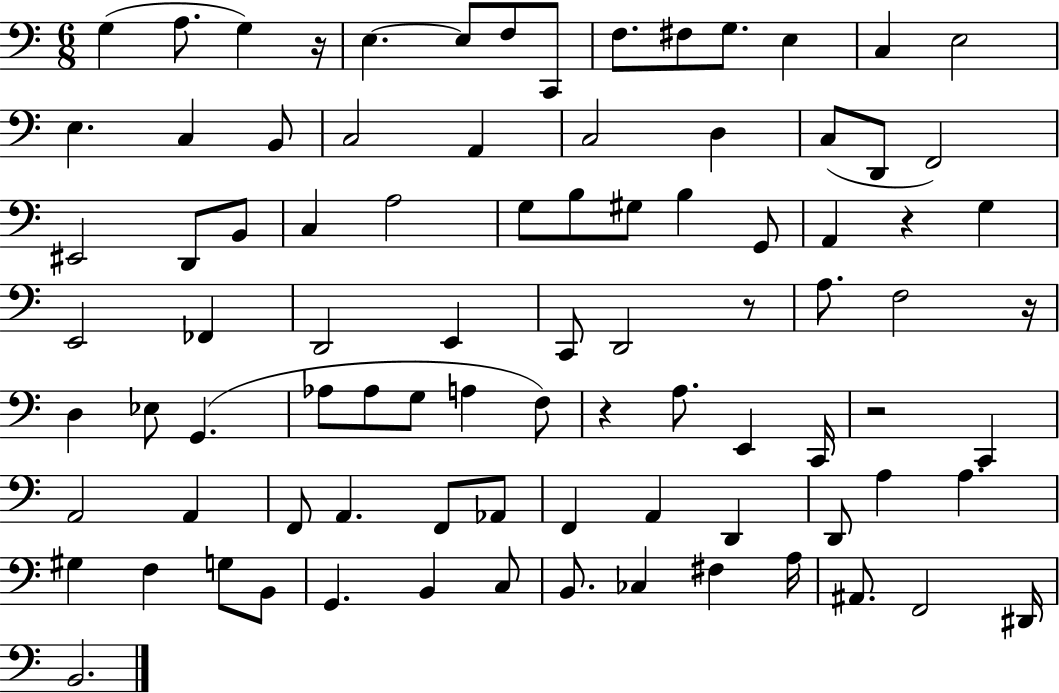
{
  \clef bass
  \numericTimeSignature
  \time 6/8
  \key c \major
  g4( a8. g4) r16 | e4.~ e8 f8 c,8 | f8. fis8 g8. e4 | c4 e2 | \break e4. c4 b,8 | c2 a,4 | c2 d4 | c8( d,8 f,2) | \break eis,2 d,8 b,8 | c4 a2 | g8 b8 gis8 b4 g,8 | a,4 r4 g4 | \break e,2 fes,4 | d,2 e,4 | c,8 d,2 r8 | a8. f2 r16 | \break d4 ees8 g,4.( | aes8 aes8 g8 a4 f8) | r4 a8. e,4 c,16 | r2 c,4 | \break a,2 a,4 | f,8 a,4. f,8 aes,8 | f,4 a,4 d,4 | d,8 a4 a4. | \break gis4 f4 g8 b,8 | g,4. b,4 c8 | b,8. ces4 fis4 a16 | ais,8. f,2 dis,16 | \break b,2. | \bar "|."
}